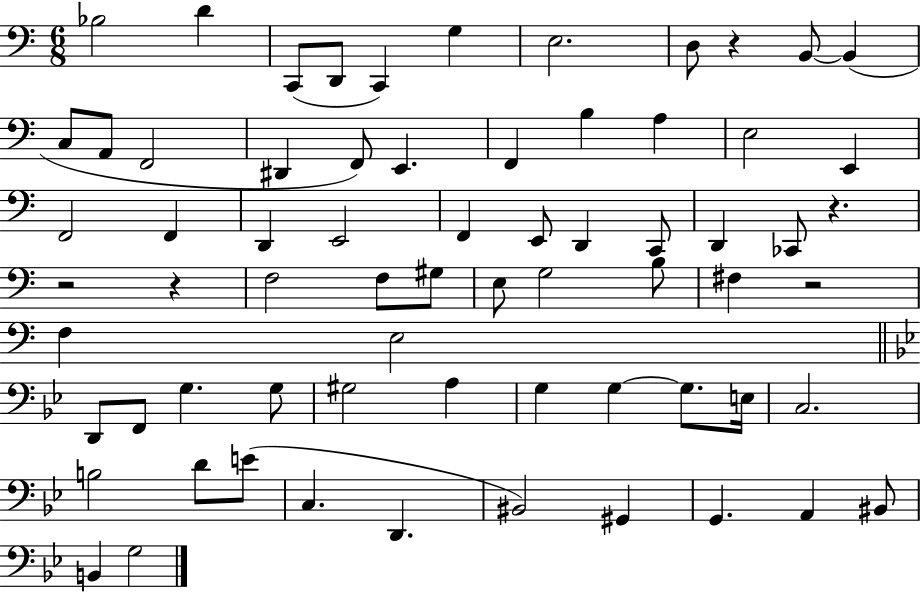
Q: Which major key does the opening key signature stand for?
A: C major